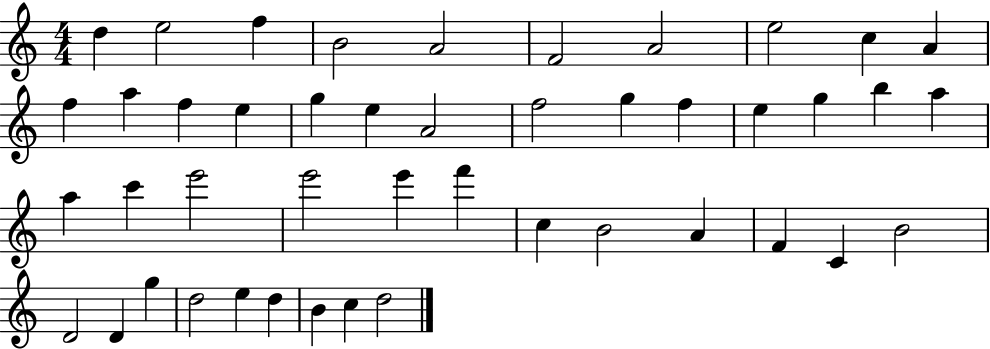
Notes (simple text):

D5/q E5/h F5/q B4/h A4/h F4/h A4/h E5/h C5/q A4/q F5/q A5/q F5/q E5/q G5/q E5/q A4/h F5/h G5/q F5/q E5/q G5/q B5/q A5/q A5/q C6/q E6/h E6/h E6/q F6/q C5/q B4/h A4/q F4/q C4/q B4/h D4/h D4/q G5/q D5/h E5/q D5/q B4/q C5/q D5/h